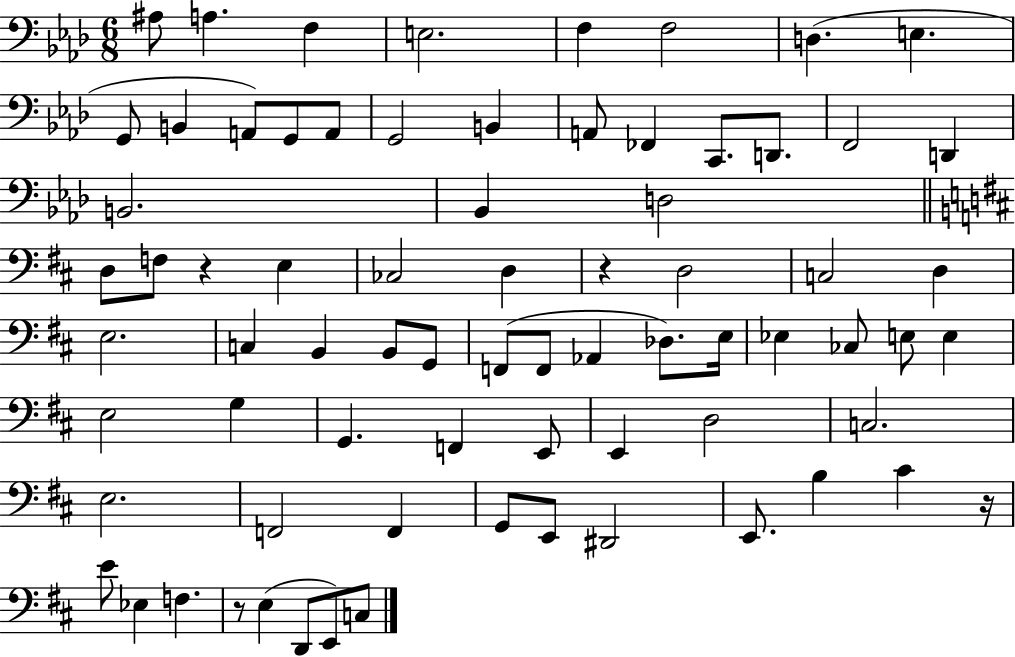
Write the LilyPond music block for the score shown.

{
  \clef bass
  \numericTimeSignature
  \time 6/8
  \key aes \major
  ais8 a4. f4 | e2. | f4 f2 | d4.( e4. | \break g,8 b,4 a,8) g,8 a,8 | g,2 b,4 | a,8 fes,4 c,8. d,8. | f,2 d,4 | \break b,2. | bes,4 d2 | \bar "||" \break \key d \major d8 f8 r4 e4 | ces2 d4 | r4 d2 | c2 d4 | \break e2. | c4 b,4 b,8 g,8 | f,8( f,8 aes,4 des8.) e16 | ees4 ces8 e8 e4 | \break e2 g4 | g,4. f,4 e,8 | e,4 d2 | c2. | \break e2. | f,2 f,4 | g,8 e,8 dis,2 | e,8. b4 cis'4 r16 | \break e'8 ees4 f4. | r8 e4( d,8 e,8) c8 | \bar "|."
}